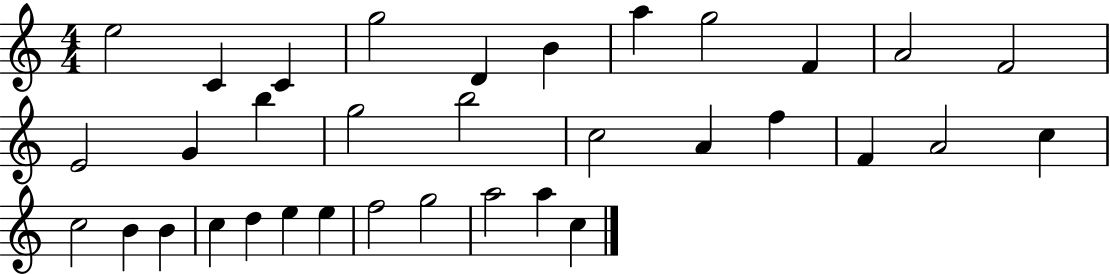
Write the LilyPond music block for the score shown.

{
  \clef treble
  \numericTimeSignature
  \time 4/4
  \key c \major
  e''2 c'4 c'4 | g''2 d'4 b'4 | a''4 g''2 f'4 | a'2 f'2 | \break e'2 g'4 b''4 | g''2 b''2 | c''2 a'4 f''4 | f'4 a'2 c''4 | \break c''2 b'4 b'4 | c''4 d''4 e''4 e''4 | f''2 g''2 | a''2 a''4 c''4 | \break \bar "|."
}